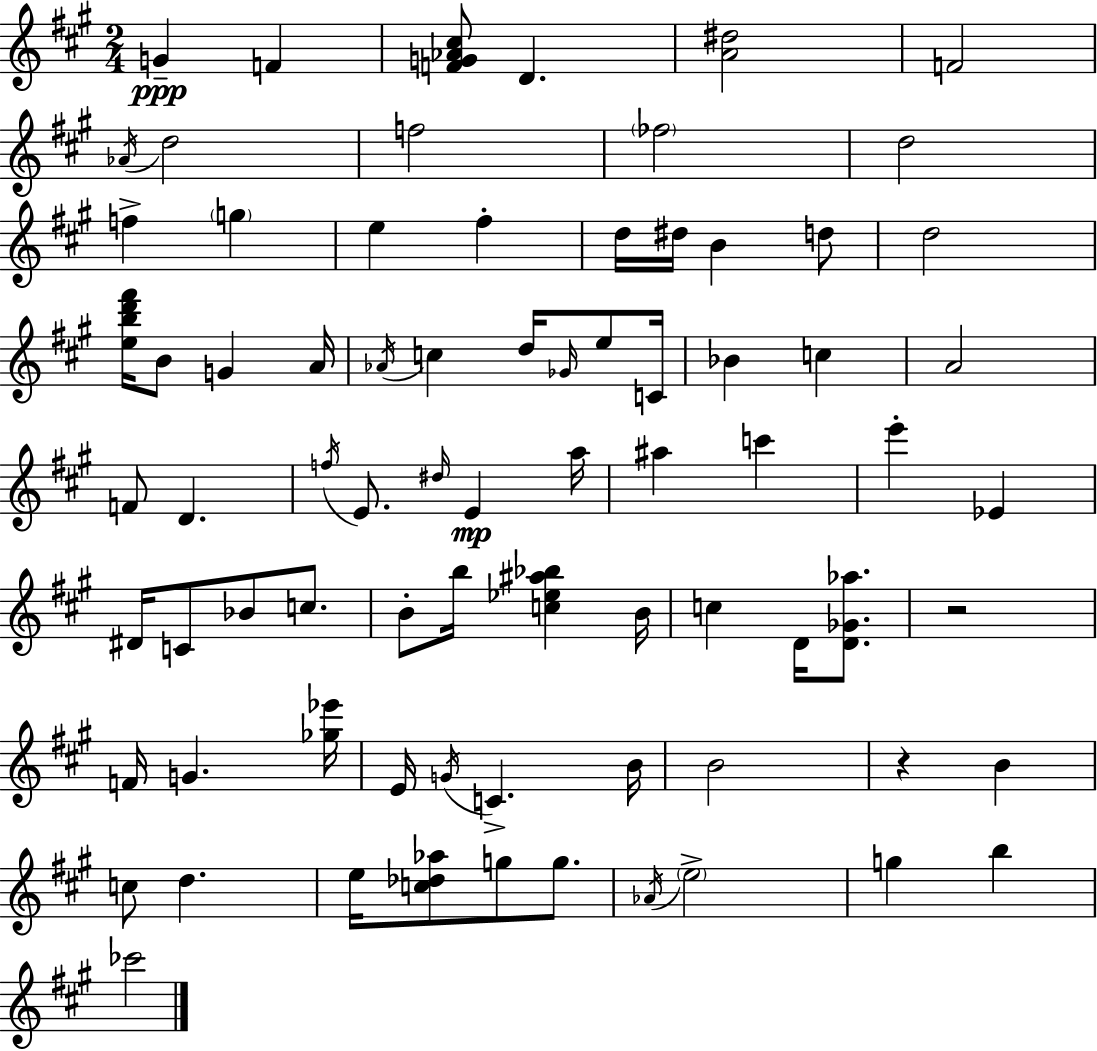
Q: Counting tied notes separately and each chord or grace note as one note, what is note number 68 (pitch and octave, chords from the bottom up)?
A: [C5,Db5,Ab5]